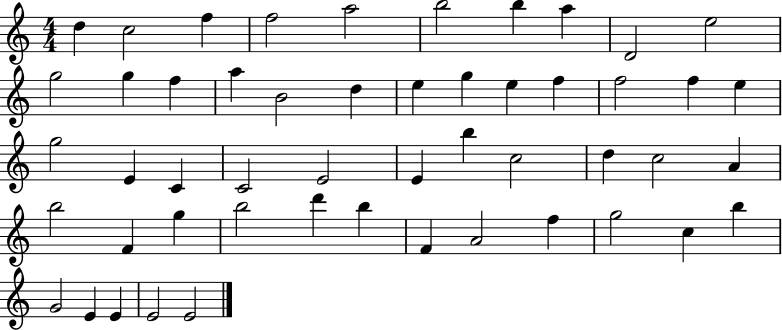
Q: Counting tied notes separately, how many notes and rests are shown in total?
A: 51